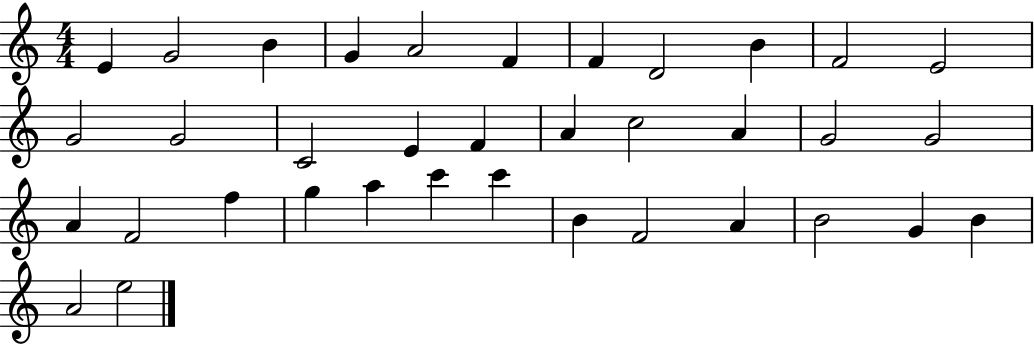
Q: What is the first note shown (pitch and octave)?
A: E4